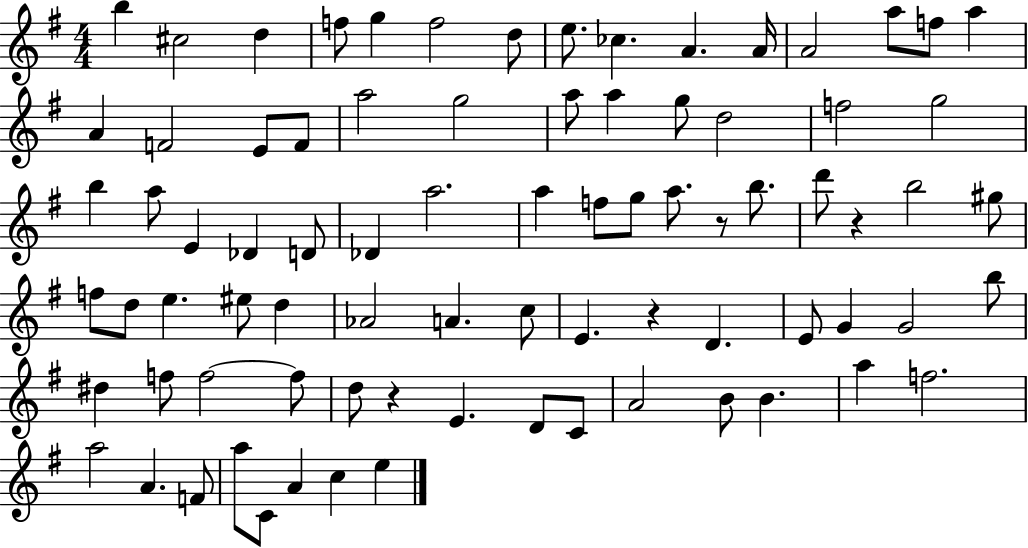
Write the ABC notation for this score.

X:1
T:
M:4/4
L:1/8
K:G
b2 ^c4 d2 | =f g2 =f4 d | e3/2 _c3 A3 A/2 | A4 a =f a2 |
A2 =F4 E =F | a4 g4 | a a2 g d4 | =f4 g4 |
b2 a E2 _D2 =D | _D2 a6 | a2 =f g a3/2 z b3/2 | d' z2 b4 ^g |
=f d e3 ^e d2 | _A4 =A3 c | E3 z2 D3 | E G2 G4 b |
^d2 =f =f4- =f | d z2 E3 D C | A4 B B3 | a2 =f6 |
a4 A3 =F | a C A2 c2 e2 |]